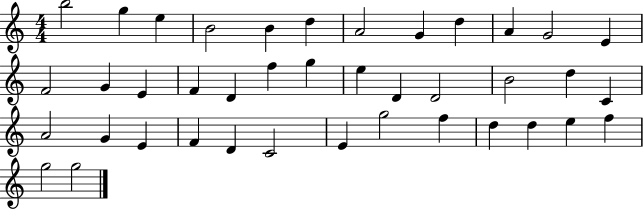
B5/h G5/q E5/q B4/h B4/q D5/q A4/h G4/q D5/q A4/q G4/h E4/q F4/h G4/q E4/q F4/q D4/q F5/q G5/q E5/q D4/q D4/h B4/h D5/q C4/q A4/h G4/q E4/q F4/q D4/q C4/h E4/q G5/h F5/q D5/q D5/q E5/q F5/q G5/h G5/h